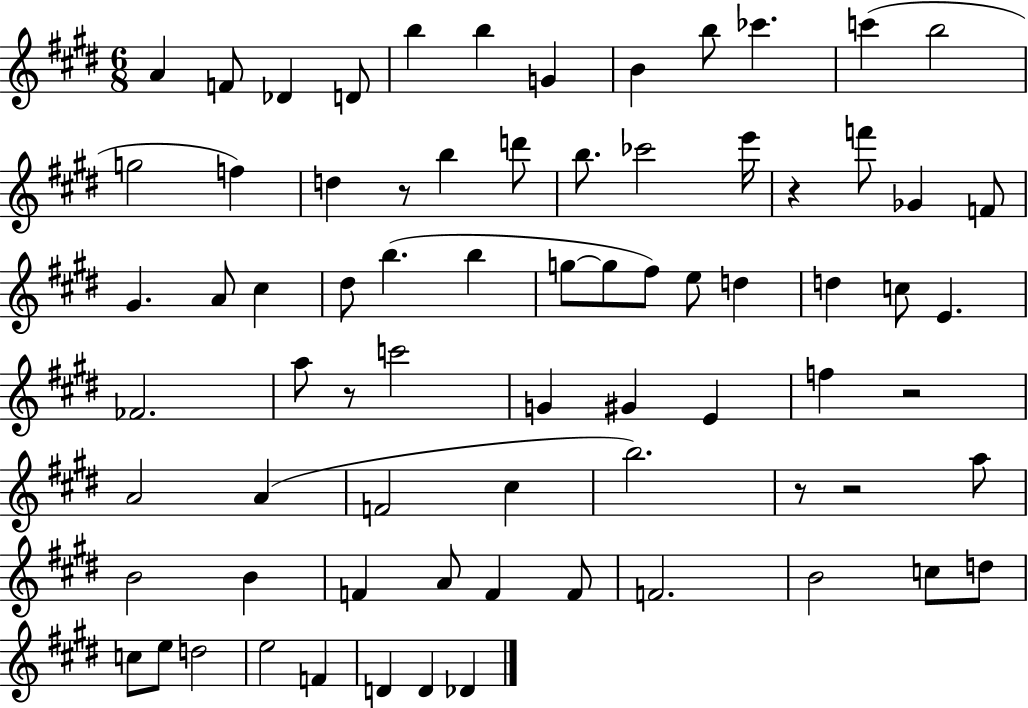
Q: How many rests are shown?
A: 6